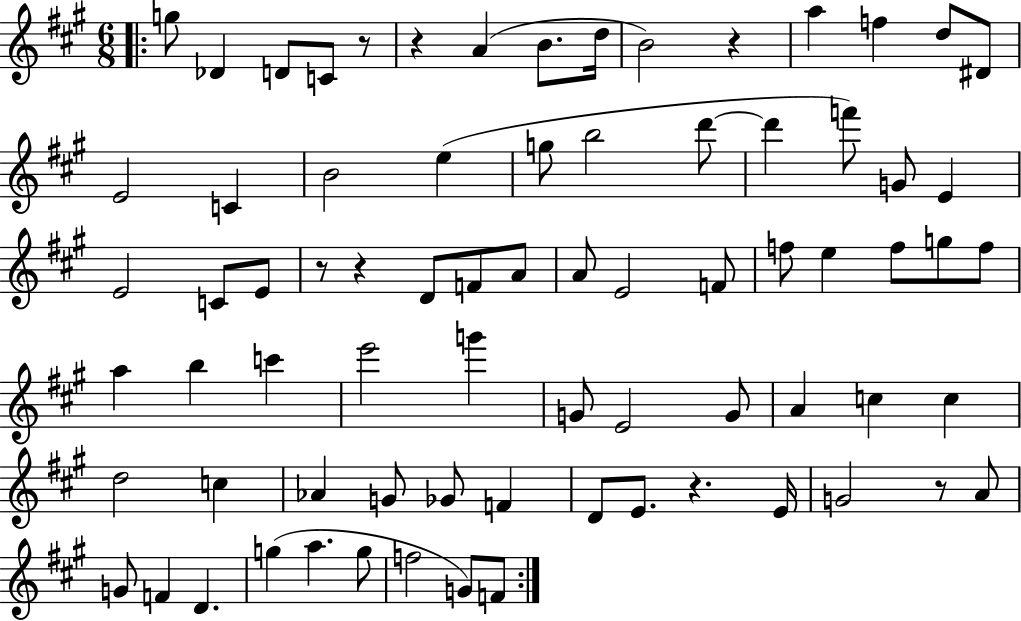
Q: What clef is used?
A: treble